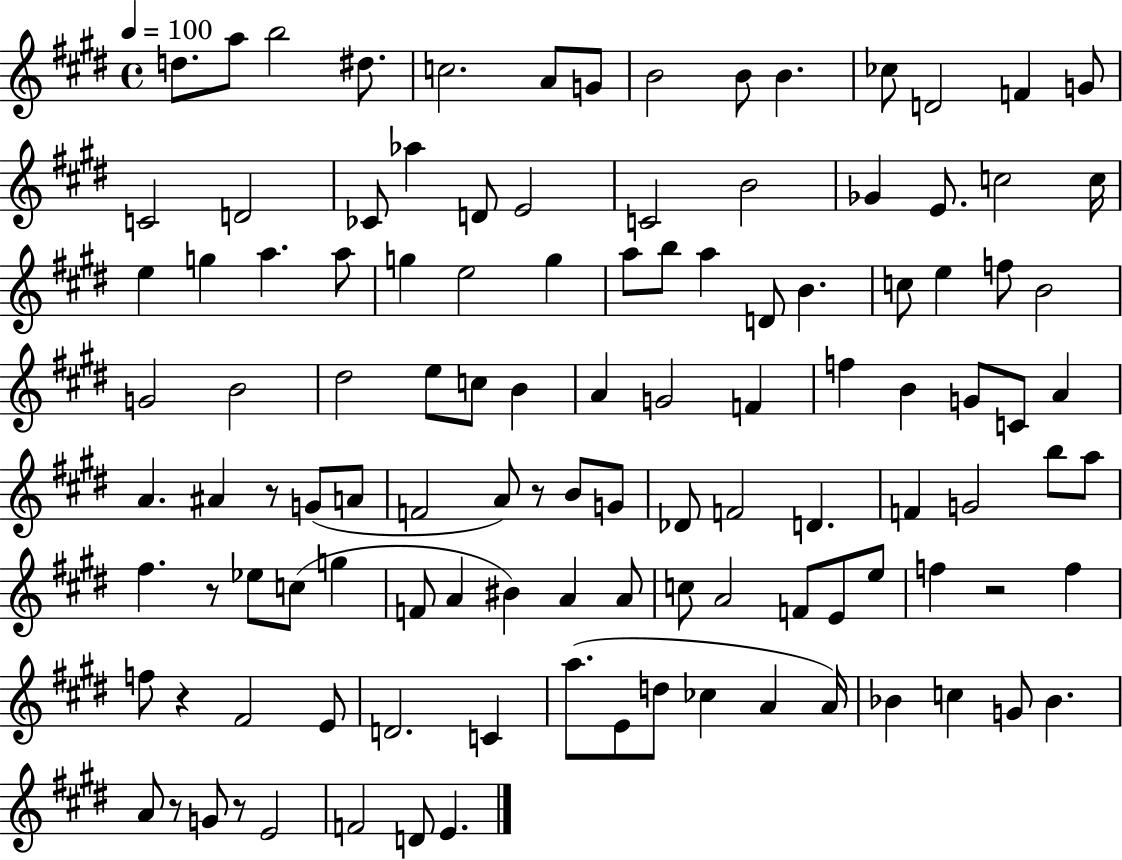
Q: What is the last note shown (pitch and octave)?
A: E4